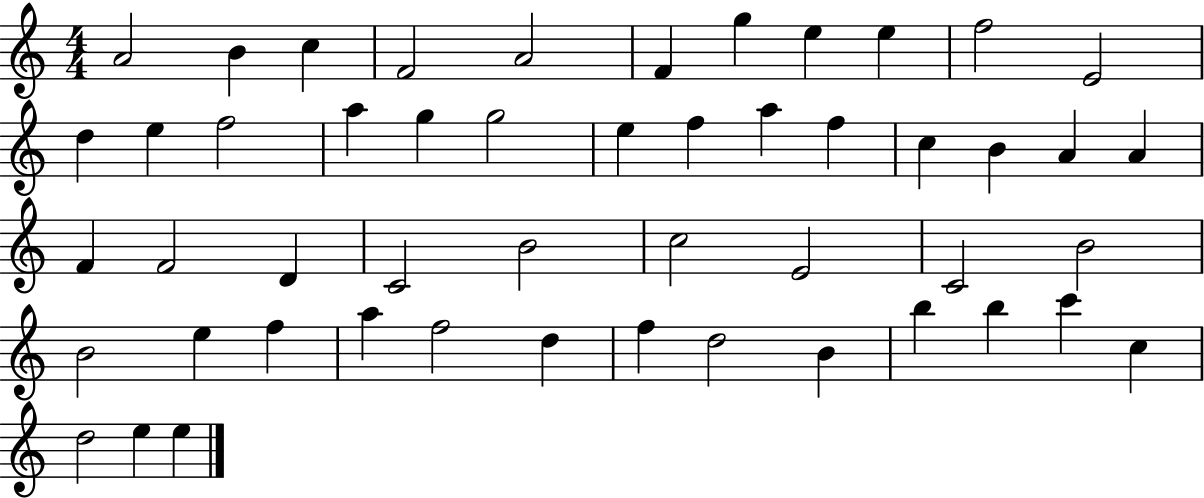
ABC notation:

X:1
T:
M:4/4
L:1/8
K:C
A4 B2 c2 | F4 A4 | F2 g2 e2 e2 | f4 E4 |
d2 e2 f4 | a2 g2 g4 | e2 f2 a2 f2 | c2 B2 A2 A2 |
F2 F4 D2 | C4 B4 | c4 E4 | C4 B4 |
B4 e2 f2 | a2 f4 d2 | f2 d4 B2 | b2 b2 c'2 c2 |
d4 e2 e2 |]